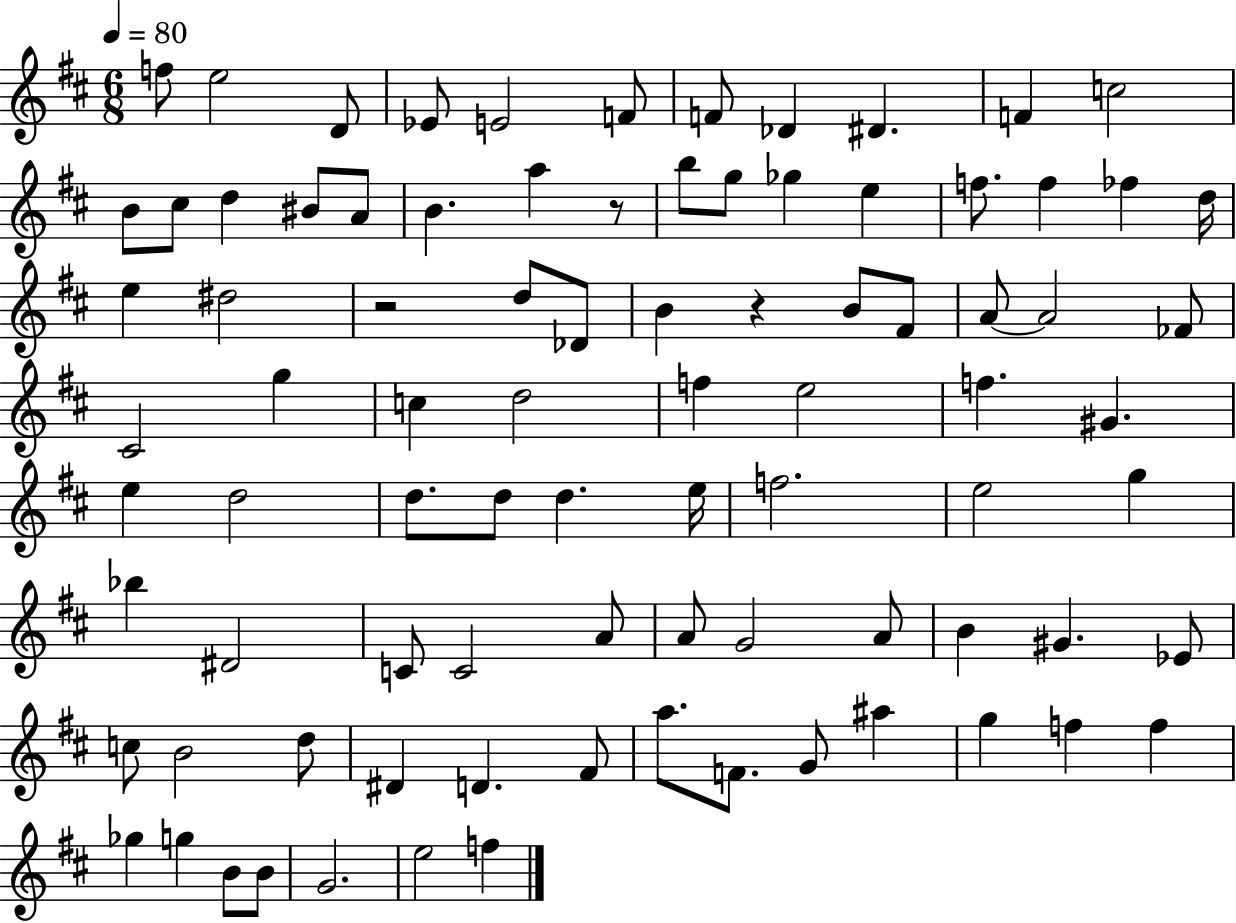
{
  \clef treble
  \numericTimeSignature
  \time 6/8
  \key d \major
  \tempo 4 = 80
  f''8 e''2 d'8 | ees'8 e'2 f'8 | f'8 des'4 dis'4. | f'4 c''2 | \break b'8 cis''8 d''4 bis'8 a'8 | b'4. a''4 r8 | b''8 g''8 ges''4 e''4 | f''8. f''4 fes''4 d''16 | \break e''4 dis''2 | r2 d''8 des'8 | b'4 r4 b'8 fis'8 | a'8~ a'2 fes'8 | \break cis'2 g''4 | c''4 d''2 | f''4 e''2 | f''4. gis'4. | \break e''4 d''2 | d''8. d''8 d''4. e''16 | f''2. | e''2 g''4 | \break bes''4 dis'2 | c'8 c'2 a'8 | a'8 g'2 a'8 | b'4 gis'4. ees'8 | \break c''8 b'2 d''8 | dis'4 d'4. fis'8 | a''8. f'8. g'8 ais''4 | g''4 f''4 f''4 | \break ges''4 g''4 b'8 b'8 | g'2. | e''2 f''4 | \bar "|."
}